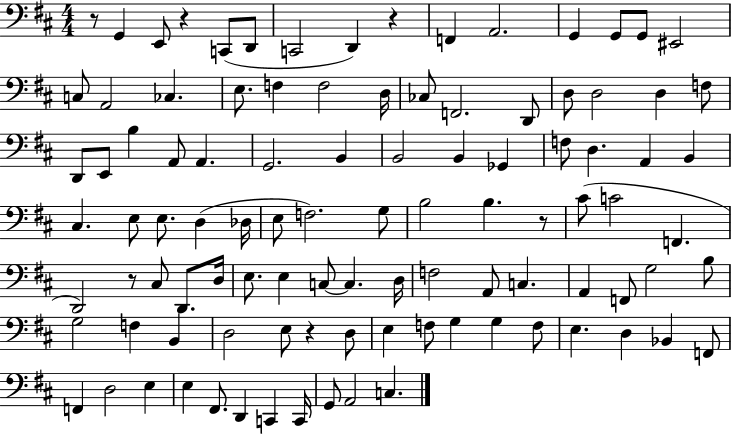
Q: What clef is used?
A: bass